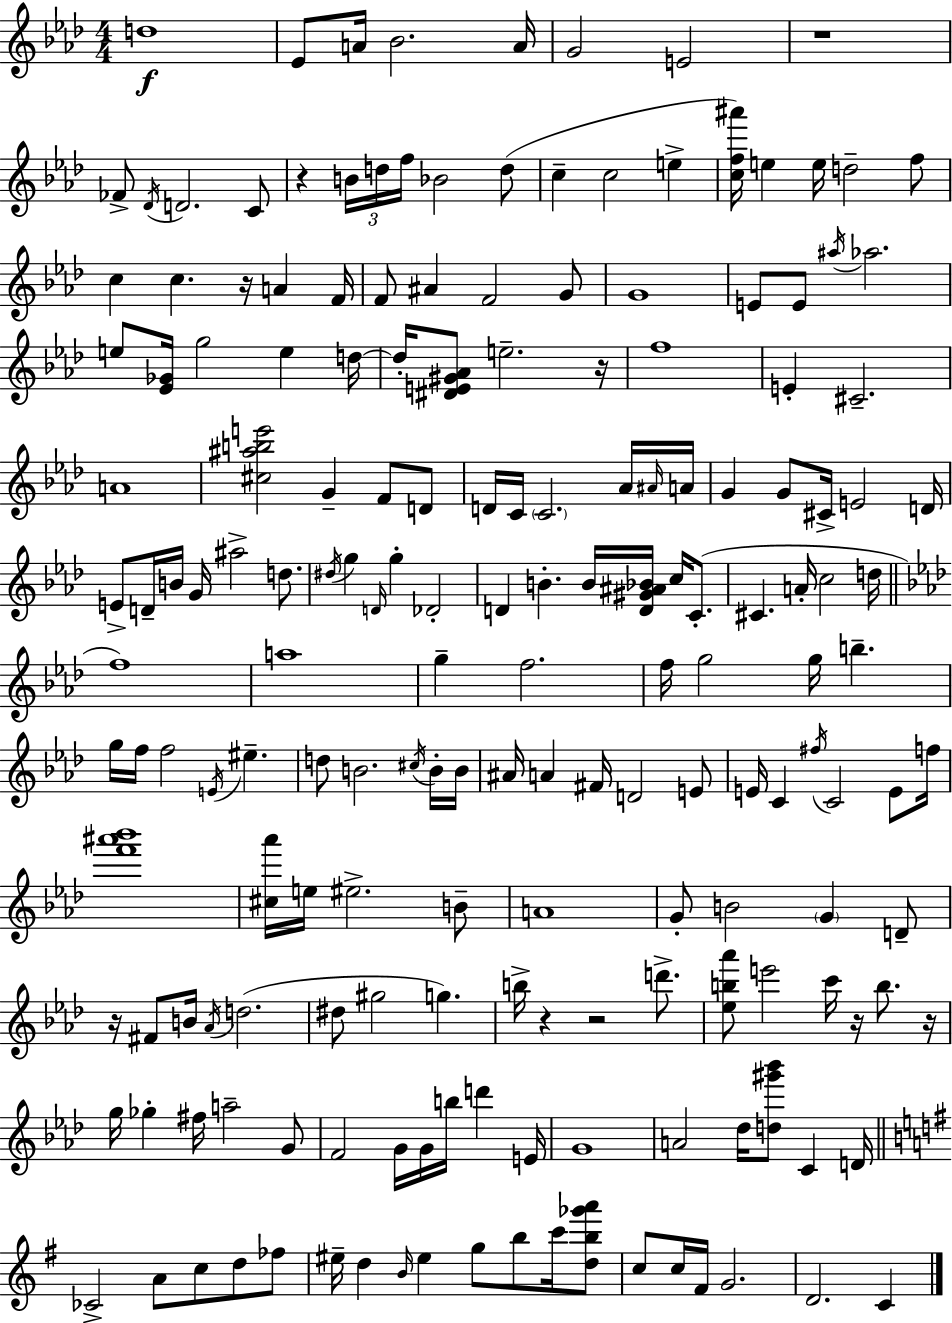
{
  \clef treble
  \numericTimeSignature
  \time 4/4
  \key aes \major
  d''1\f | ees'8 a'16 bes'2. a'16 | g'2 e'2 | r1 | \break fes'8-> \acciaccatura { des'16 } d'2. c'8 | r4 \tuplet 3/2 { b'16 d''16 f''16 } bes'2 d''8( | c''4-- c''2 e''4-> | <c'' f'' ais'''>16) e''4 e''16 d''2-- f''8 | \break c''4 c''4. r16 a'4 f'16 | f'8 ais'4 f'2 g'8 | g'1 | e'8 e'8 \acciaccatura { ais''16 } aes''2. | \break e''8 <ees' ges'>16 g''2 e''4 d''16~ | d''16-. <dis' e' gis' aes'>8 e''2.-- r16 | f''1 | e'4-. cis'2.-- | \break a'1 | <cis'' ais'' b'' e'''>2 g'4-- f'8 d'8 | d'16 c'16 \parenthesize c'2. aes'16 \grace { ais'16 } a'16 | g'4 g'8 cis'16-> e'2 d'16 | \break e'8-> d'16-- b'16 g'16 ais''2-> d''8. | \acciaccatura { dis''16 } g''4 \grace { d'16 } g''4-. des'2-. | d'4 b'4.-. b'16 <d' gis' ais' bes'>16 c''16 c'8.-.( | cis'4. a'16-. c''2 d''16 | \break \bar "||" \break \key aes \major f''1) | a''1 | g''4-- f''2. | f''16 g''2 g''16 b''4.-- | \break g''16 f''16 f''2 \acciaccatura { e'16 } eis''4.-- | d''8 b'2. \acciaccatura { cis''16 } b'16-. b'16 | ais'16 a'4 fis'16 d'2 e'8 | e'16 c'4 \acciaccatura { fis''16 } c'2 e'8 f''16 | \break <f''' ais''' bes'''>1 | <cis'' aes'''>16 e''16 eis''2.-> b'8-- | a'1 | g'8-. b'2 \parenthesize g'4 d'8-- | \break r16 fis'8 b'16 \acciaccatura { aes'16 }( d''2. | dis''8 gis''2 g''4.) | b''16-> r4 r2 d'''8.-> | <ees'' b'' aes'''>8 e'''2 c'''16 r16 b''8. r16 | \break g''16 ges''4-. fis''16 a''2-- g'8 | f'2 g'16 g'16 b''16 d'''4 e'16 | g'1 | a'2 des''16 <d'' gis''' bes'''>8 c'4 d'16 | \break \bar "||" \break \key g \major ces'2-> a'8 c''8 d''8 fes''8 | eis''16-- d''4 \grace { b'16 } eis''4 g''8 b''8 c'''16 <d'' b'' ges''' a'''>8 | c''8 c''16 fis'16 g'2. | d'2. c'4 | \break \bar "|."
}